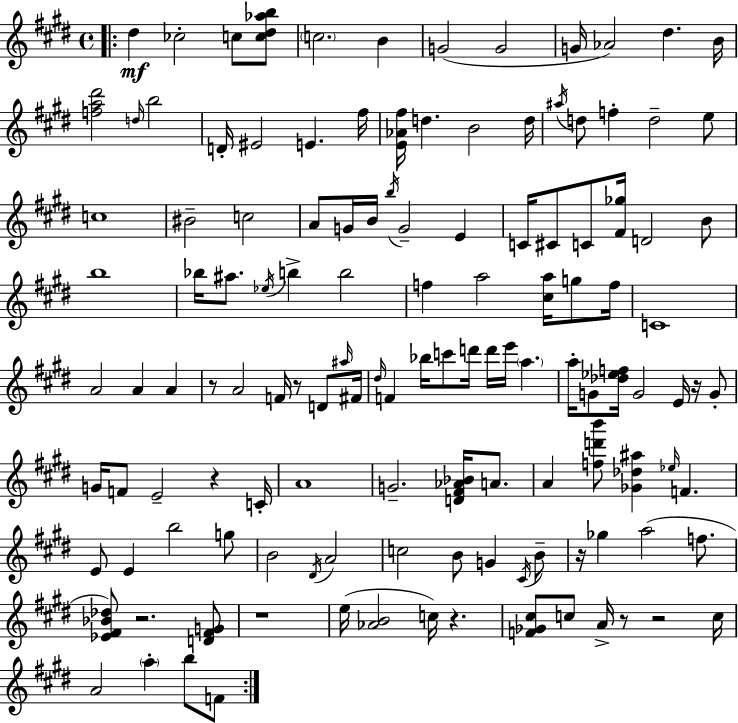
X:1
T:
M:C
L:1/8
K:E
|: !mf!d2 ._c4 =c [=cd_ab] | =c6 B2 | (=G4 =G4 | =G/2 _A4) d3 B/2 |
[=fad']4 {=d/2} b4 | .=D/2 ^E4 =E3 f/2 | [E_Af]/2 =d3 B4 =d/2 | {/^a/2} =d .=f2 !tenuto!=d4 e |
=c8 | !tenuto!^B4 =c4 | A =G/2 B/2 {/b/2} !tenuto!=G4 E2 | =C/2 ^C =C [F_g]/2 =D4 B |
b8 | _b/2 ^a3/2 {/_e/2} !accent!=b2 =b4 | =f2 a4 [ca]/2 =g =f/2 | =C8 |
A4 A2 A2 | z A4 =F/2 z =D {^a/2} ^F/2 | {d/2} =F2 _b/2 =c' =d'/2 =d'/2 e'/2 a3 | .a/2 =G [_d_e=f]/2 =G4 =E/2 z/2 .=G |
=G/2 =F !tenuto!E4 z2 .=C/2 | A8 | !tenuto!=G6 [=DF_A_B]/2 =A3/2 | A2 [=f=d'b'] [_G_d^a]2 {_e/2} =F3 |
E E2 b4 =g | B4 {/D/2} A4 | =c4 B =G2 {/^C/2} !tenuto!B | z/2 _g2 (a4 =f3/2 |
[_EF_B_d]) z6 [=DF=G] | z8 | (e/2 [_AB]4 =c/2) z3 | [=F_Gc] =c !accent!A/2 z z4 =c/2 |
A4 .a2 b =F :|